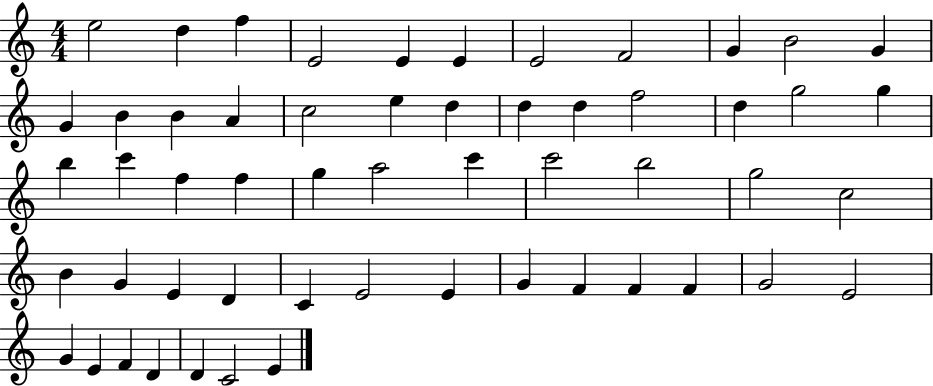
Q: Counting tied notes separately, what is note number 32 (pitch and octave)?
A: C6